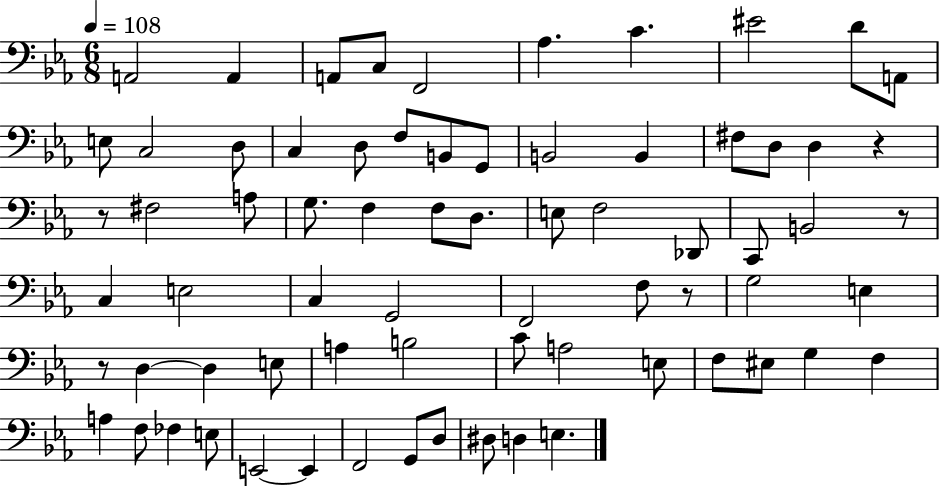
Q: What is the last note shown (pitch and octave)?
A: E3